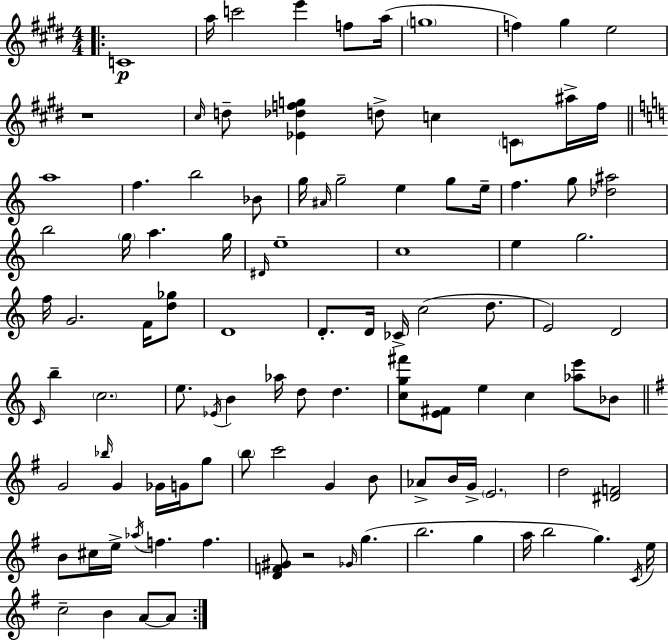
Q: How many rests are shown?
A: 2